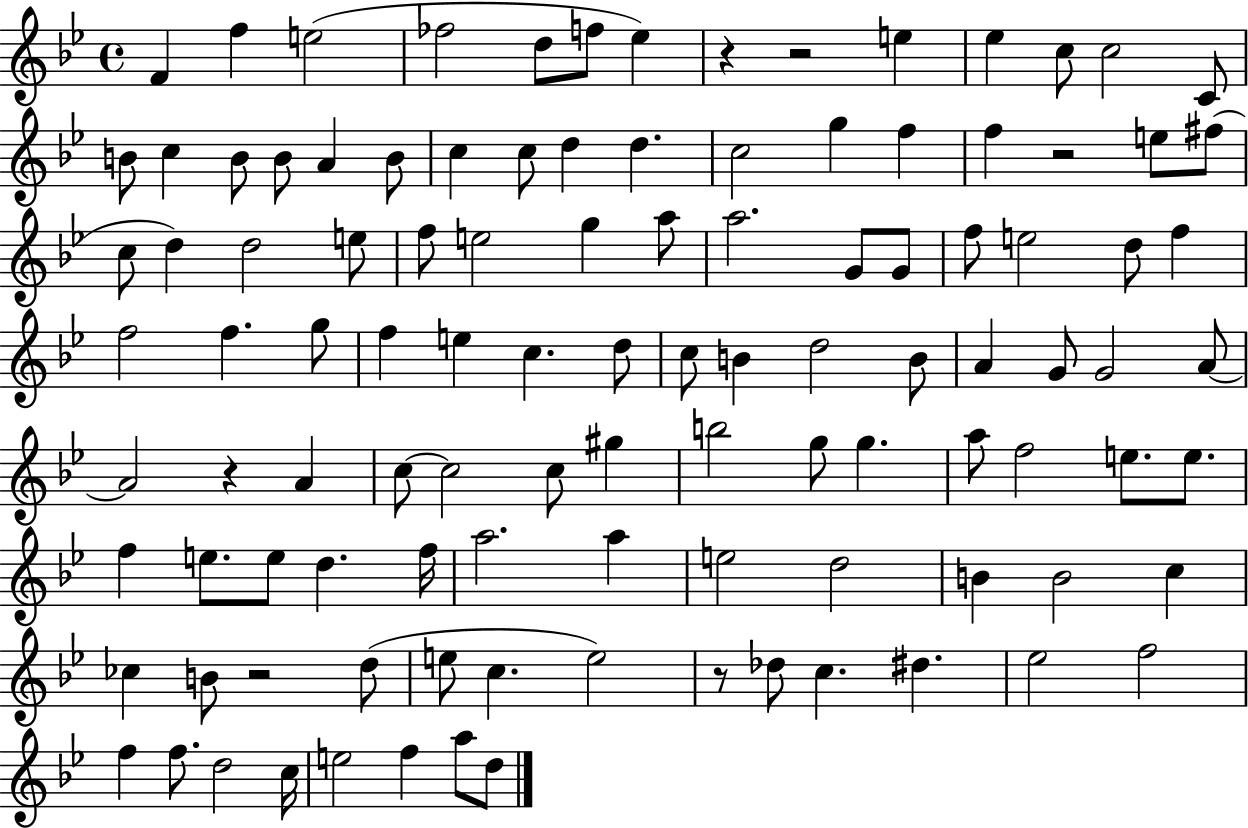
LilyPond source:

{
  \clef treble
  \time 4/4
  \defaultTimeSignature
  \key bes \major
  f'4 f''4 e''2( | fes''2 d''8 f''8 ees''4) | r4 r2 e''4 | ees''4 c''8 c''2 c'8 | \break b'8 c''4 b'8 b'8 a'4 b'8 | c''4 c''8 d''4 d''4. | c''2 g''4 f''4 | f''4 r2 e''8 fis''8( | \break c''8 d''4) d''2 e''8 | f''8 e''2 g''4 a''8 | a''2. g'8 g'8 | f''8 e''2 d''8 f''4 | \break f''2 f''4. g''8 | f''4 e''4 c''4. d''8 | c''8 b'4 d''2 b'8 | a'4 g'8 g'2 a'8~ | \break a'2 r4 a'4 | c''8~ c''2 c''8 gis''4 | b''2 g''8 g''4. | a''8 f''2 e''8. e''8. | \break f''4 e''8. e''8 d''4. f''16 | a''2. a''4 | e''2 d''2 | b'4 b'2 c''4 | \break ces''4 b'8 r2 d''8( | e''8 c''4. e''2) | r8 des''8 c''4. dis''4. | ees''2 f''2 | \break f''4 f''8. d''2 c''16 | e''2 f''4 a''8 d''8 | \bar "|."
}